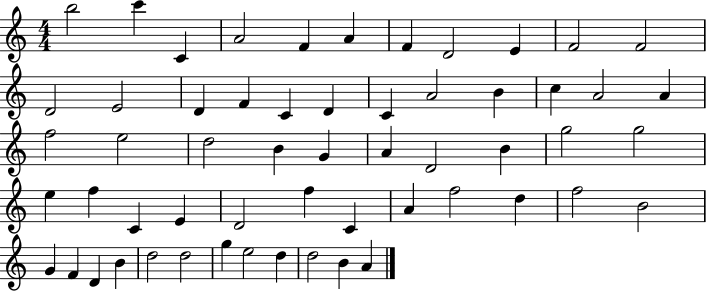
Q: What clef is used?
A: treble